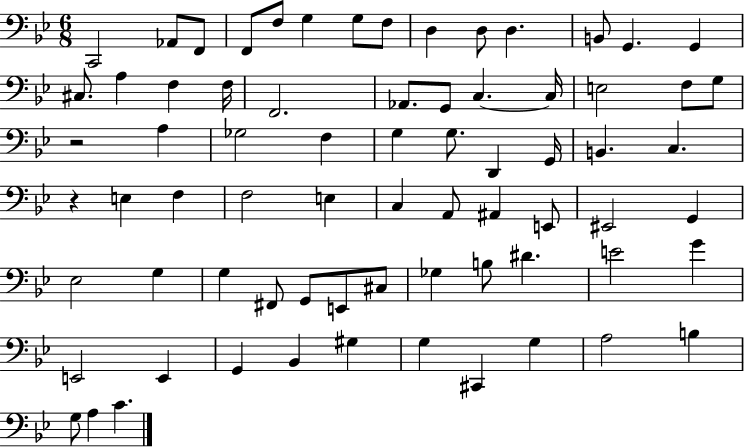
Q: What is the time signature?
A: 6/8